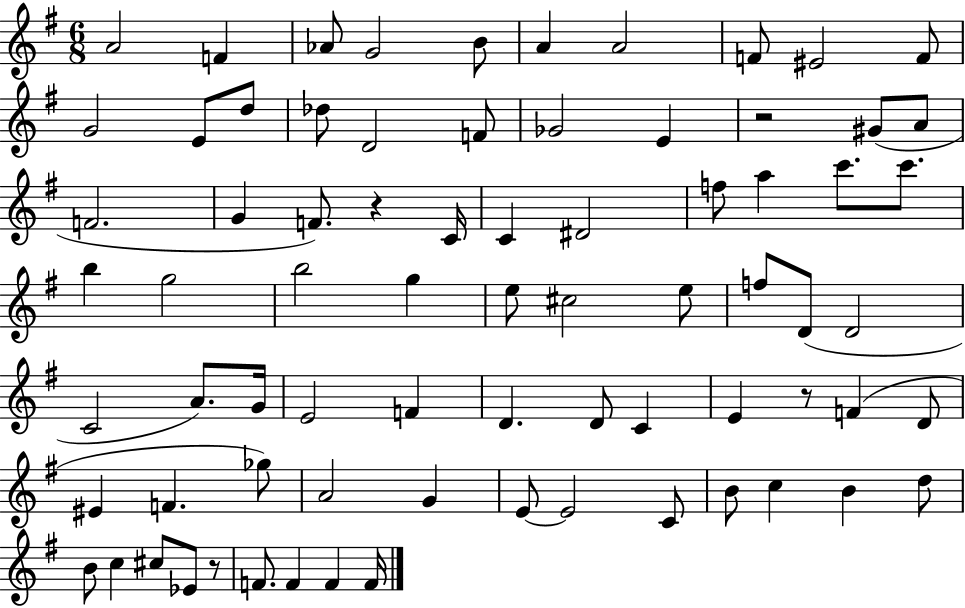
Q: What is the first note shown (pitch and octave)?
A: A4